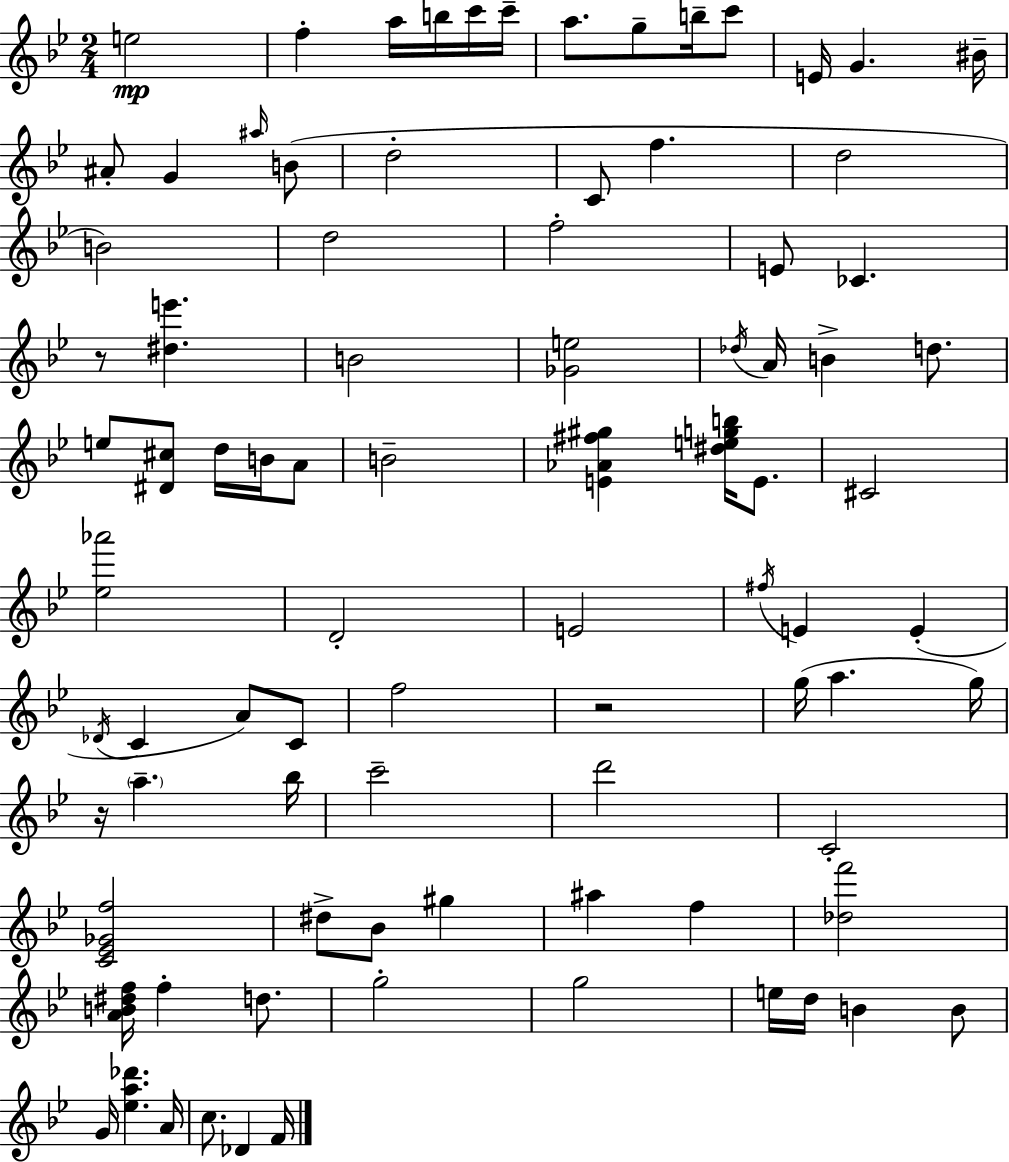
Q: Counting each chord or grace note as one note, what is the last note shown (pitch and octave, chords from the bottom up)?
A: F4